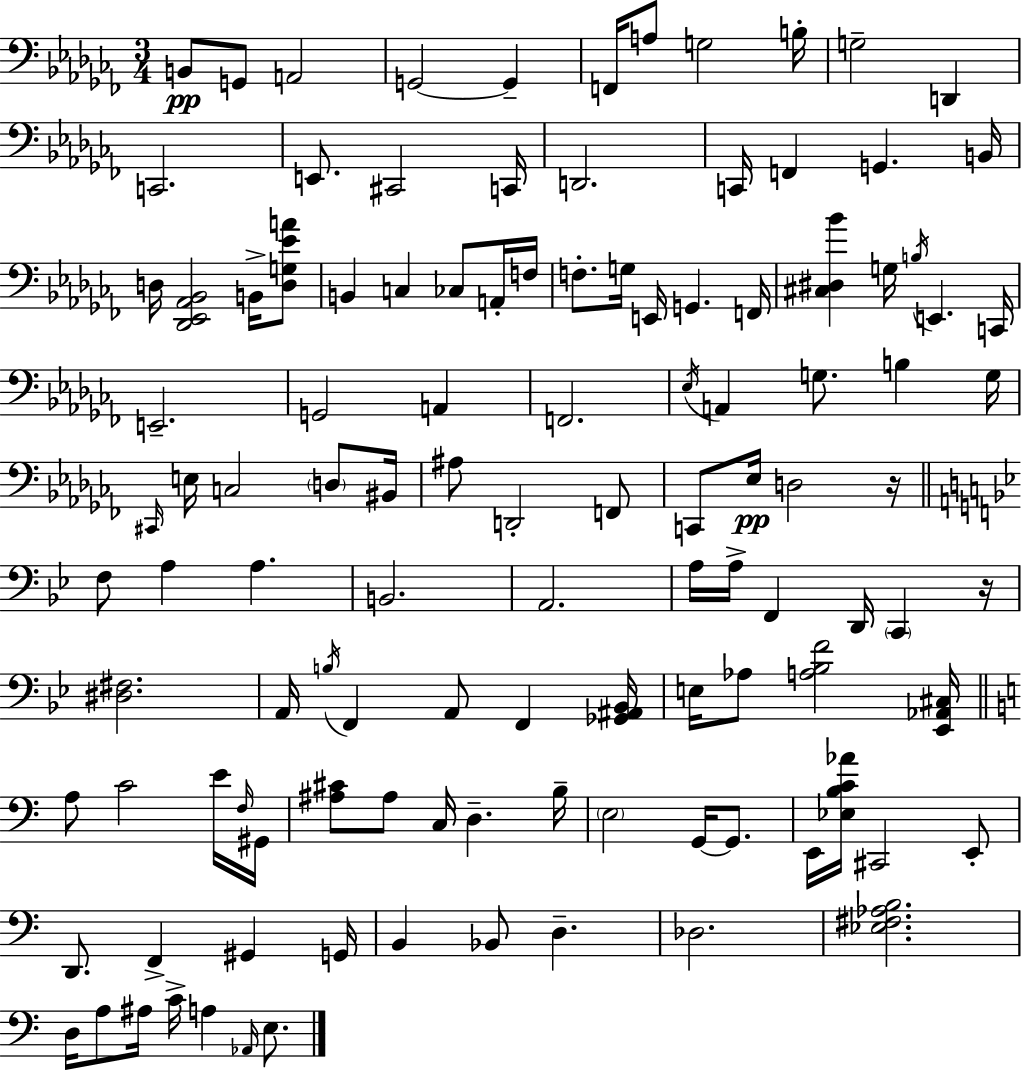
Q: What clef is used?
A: bass